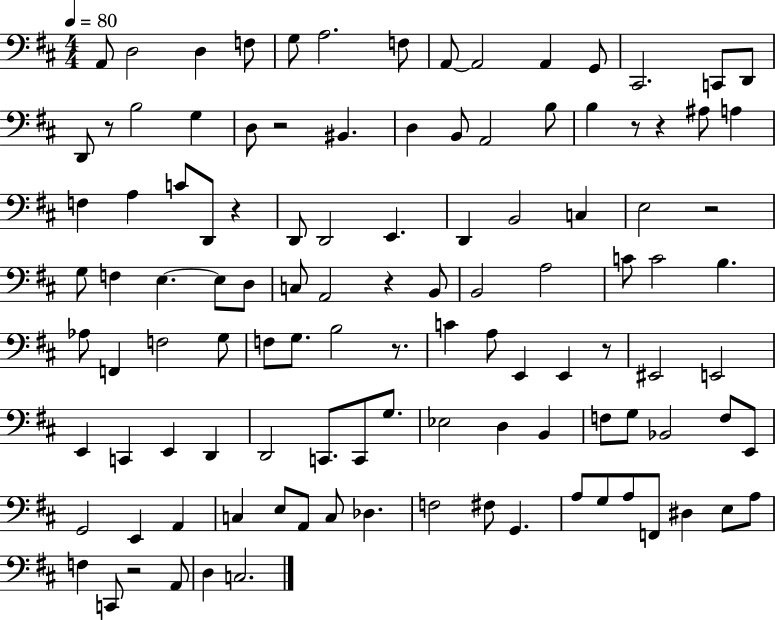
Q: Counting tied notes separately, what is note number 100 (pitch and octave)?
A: A2